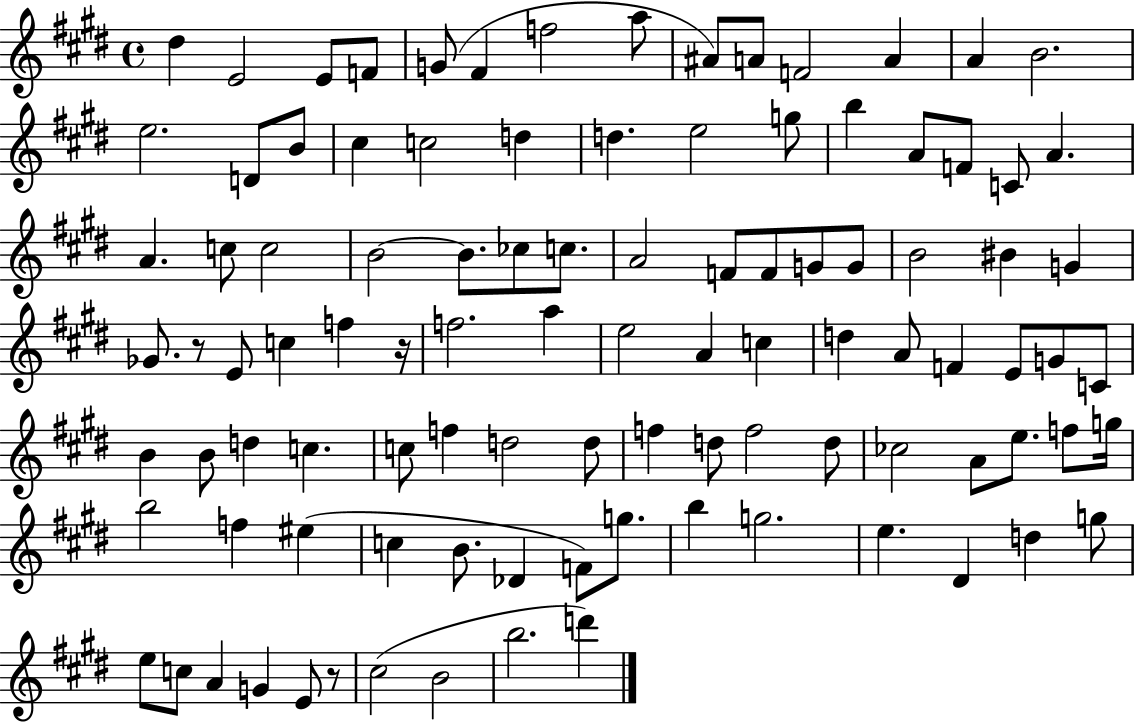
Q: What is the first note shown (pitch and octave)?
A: D#5